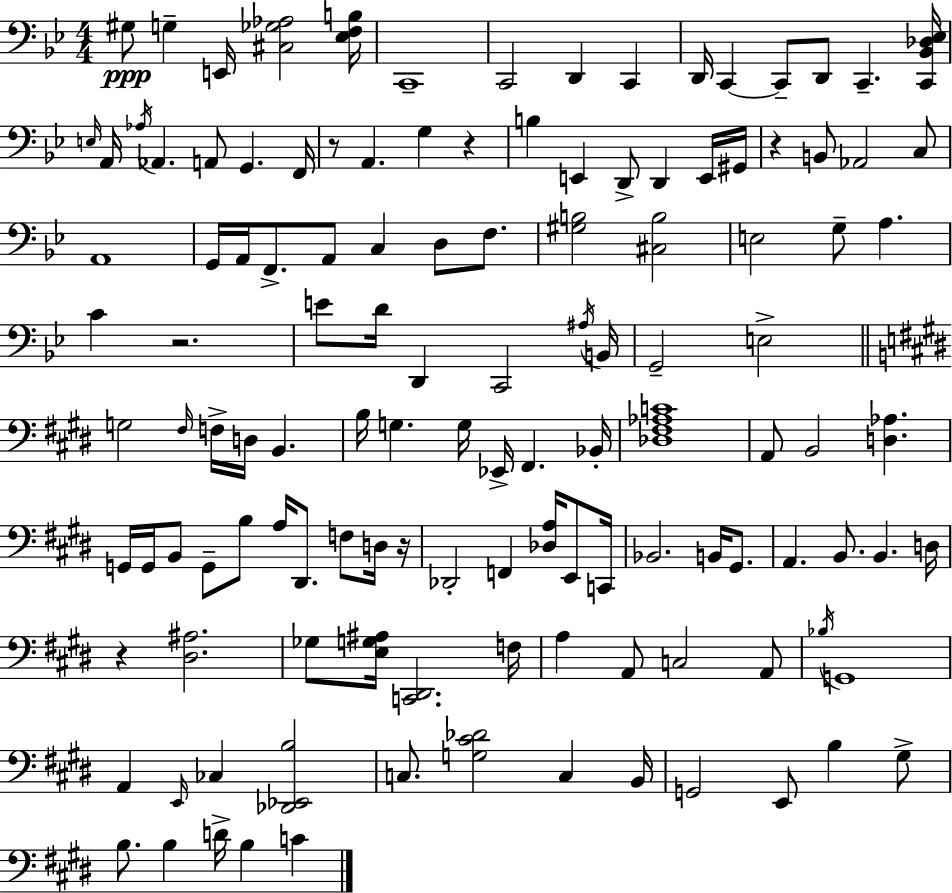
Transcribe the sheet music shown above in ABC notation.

X:1
T:
M:4/4
L:1/8
K:Bb clef=bass
!ppp!^G, !tenuto!=G,2 =E,,/2 [^C,_G,_A,]4 [_E,F,=B,]/2 | !tenuto!C,,8 | C,,4 D,,2 C,,2 | D,,/2 C,,2- !tenuto!C,, D,, !tenuto!C,,3 [C,,B,,_D,E,]/2 |
{=E,/2} A,,/2 {/_A,/2} _A,,3 =A,, G,,3 F,,/2 | z A,,3 G,2 z2 | =B,2 =E,,2 !accent!D,, D,,2 =E,,/2 ^G,,/2 | z2 =B,, _A,,4 C, |
A,,8 | G,,/2 A,,/2 !accent!F,,3/2 A,, C,2 D, F,3/2 | [^G,=B,]4 [^C,=B,]4 | =E,4 !tenuto!G, A,3 |
C2 z6 | =E D/2 D,,2 C,,4 {/^A,/2} =B,,/2 | !tenuto!G,,4 !accent!=E,4 ||
K:E clef=bass
=G,4 {F,/2} !accent!=F,/2 =D,/2 B,,3 | B,/2 =G,3 =G,/2 !accent!_E,,/2 F,,3 ._B,,/2 | [_D,F,_A,=C]8 | A,, B,,4 [=D,_A,]3 |
=G,,/2 =G,,/2 B,, !tenuto!=G,, B, A,/2 D,,3/2 =F, =D,/2 z/2 | ._D,,4 =F,,2 [_D,A,]/2 E,, =C,,/2 | _B,,6 =B,,/2 G,,3/2 | A,,3 B,,3/2 B,,3 =D,/2 |
z2 [D,^A,]6 | _G, [E,=G,^A,]/2 [=C,,D,,]6 =F,/2 | A,2 A,, =C,4 A,, | {/_B,/2} =G,,8 |
A,,2 {E,,/2} _C,2 [_D,,_E,,B,]4 | =C,3/2 [=G,^C_D]4 =C,2 B,,/2 | =G,,4 E,, B,2 !accent!^G, | B,3/2 B,2 !accent!=D/2 B,2 =C2 |]